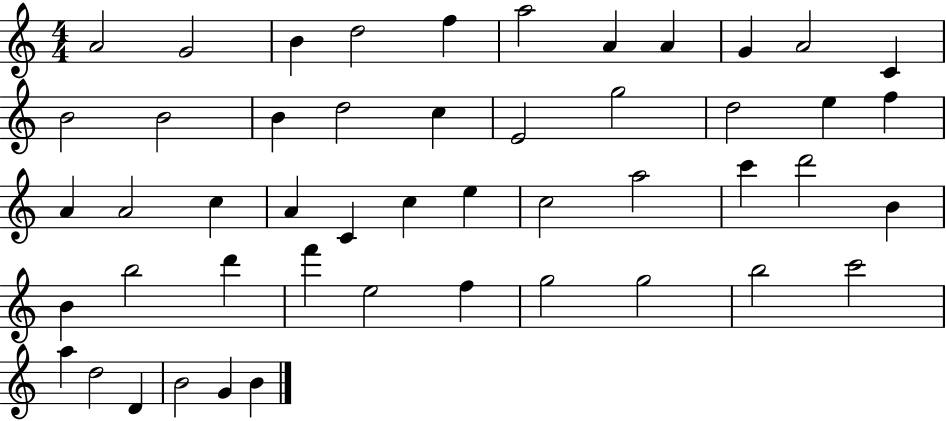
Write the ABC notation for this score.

X:1
T:
M:4/4
L:1/8
K:C
A4 G4 | B2 d4 f2 | a4 A2 A2 | G2 A4 C2 |
B4 B4 | B2 d4 c2 | E4 g4 | d4 e2 f2 |
A2 A4 c2 | A2 C2 c2 e2 | c4 a4 | c'2 d'4 B2 |
B2 b4 d'2 | f'2 e4 f2 | g4 g4 | b4 c'4 |
a2 d4 D2 | B4 G2 B2 |]